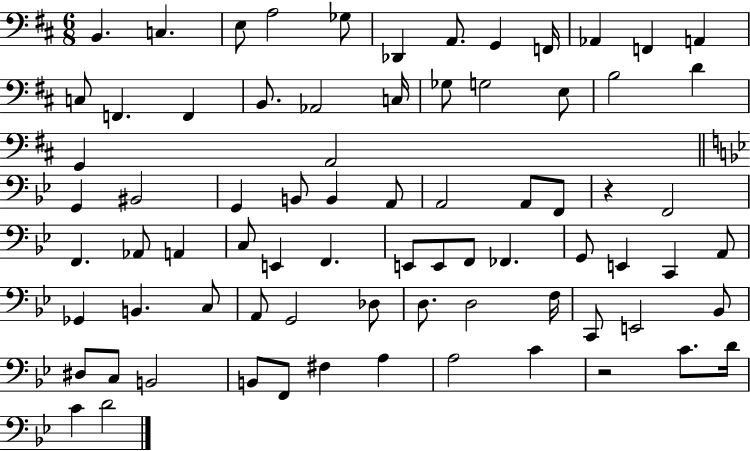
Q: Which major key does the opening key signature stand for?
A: D major